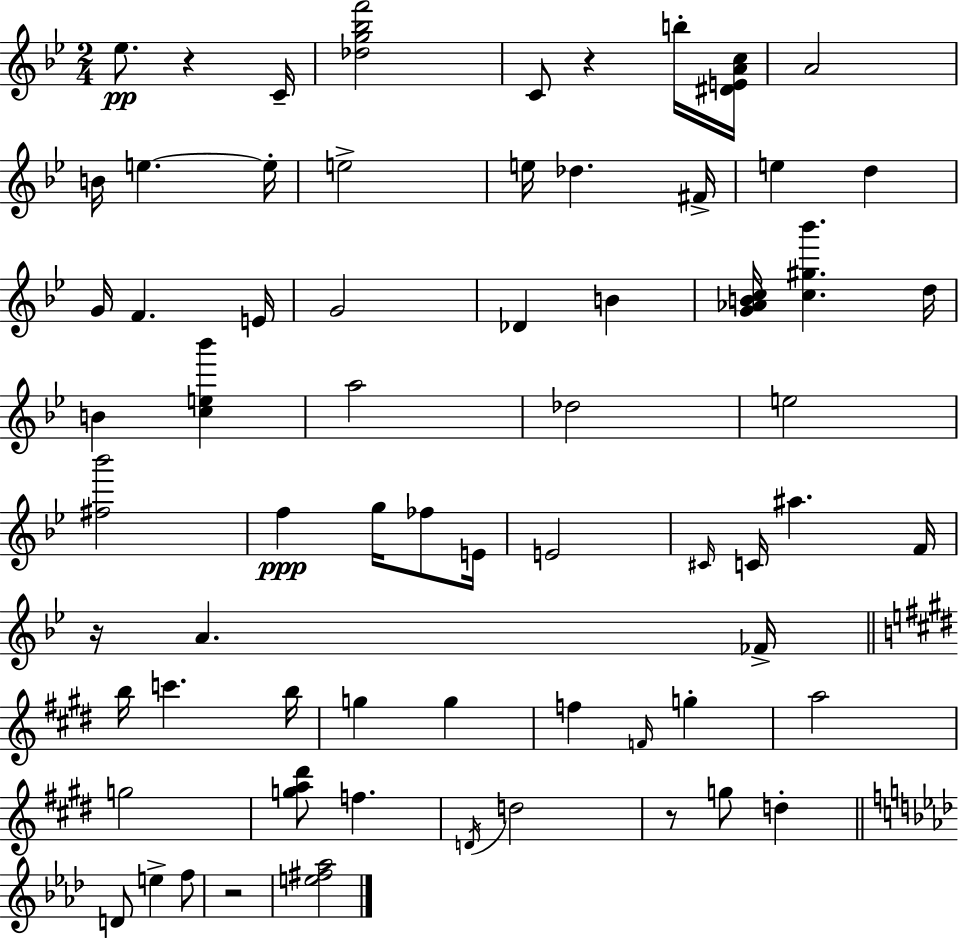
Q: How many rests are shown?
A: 5